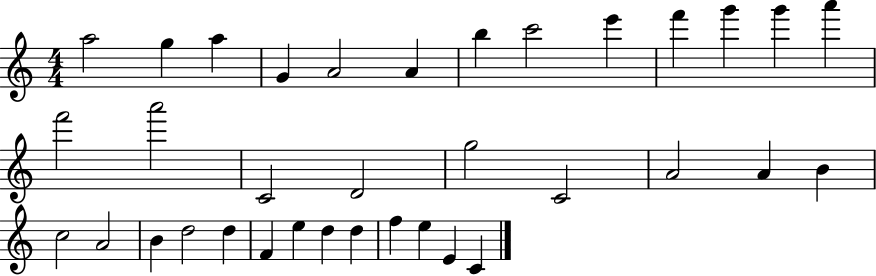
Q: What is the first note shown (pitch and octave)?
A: A5